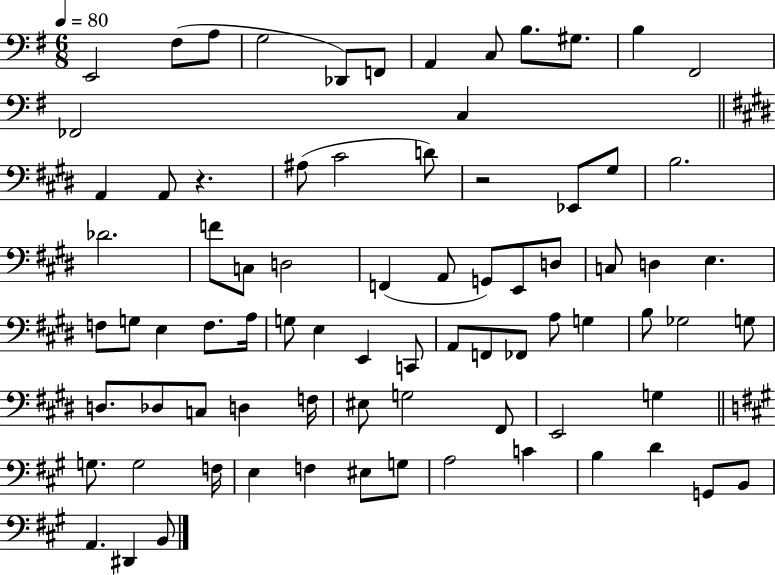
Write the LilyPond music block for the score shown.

{
  \clef bass
  \numericTimeSignature
  \time 6/8
  \key g \major
  \tempo 4 = 80
  e,2 fis8( a8 | g2 des,8) f,8 | a,4 c8 b8. gis8. | b4 fis,2 | \break fes,2 c4 | \bar "||" \break \key e \major a,4 a,8 r4. | ais8( cis'2 d'8) | r2 ees,8 gis8 | b2. | \break des'2. | f'8 c8 d2 | f,4( a,8 g,8) e,8 d8 | c8 d4 e4. | \break f8 g8 e4 f8. a16 | g8 e4 e,4 c,8 | a,8 f,8 fes,8 a8 g4 | b8 ges2 g8 | \break d8. des8 c8 d4 f16 | eis8 g2 fis,8 | e,2 g4 | \bar "||" \break \key a \major g8. g2 f16 | e4 f4 eis8 g8 | a2 c'4 | b4 d'4 g,8 b,8 | \break a,4. dis,4 b,8 | \bar "|."
}